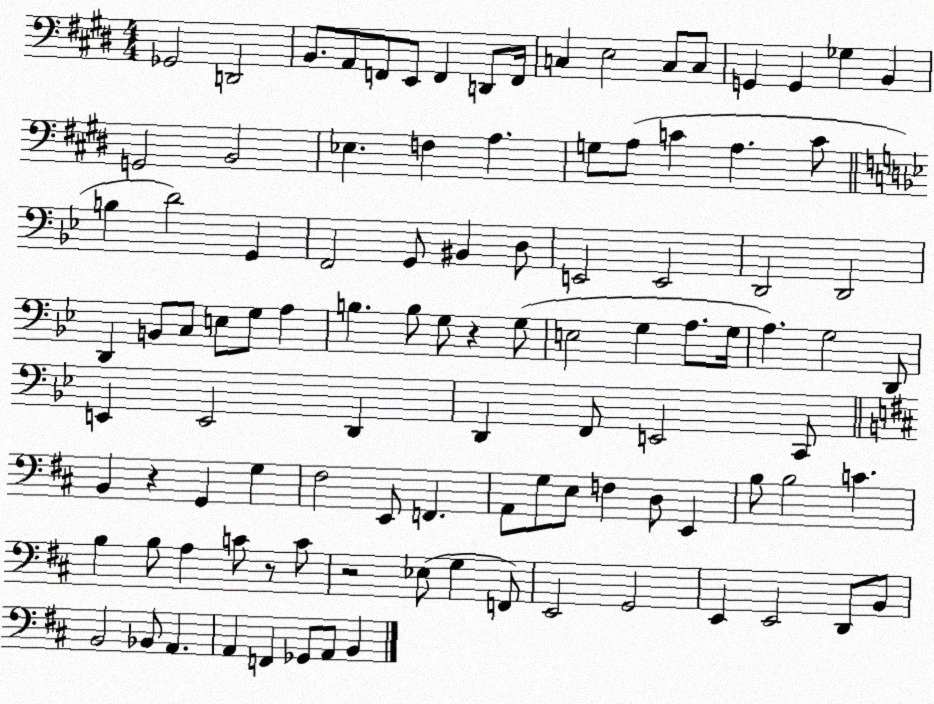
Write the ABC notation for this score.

X:1
T:
M:4/4
L:1/8
K:E clef=bass
_G,,4 =D,,4 | B,,3/2 A,, =F,, E,, =F,,2 =D,, =F,,/2 | =C,2 E,4 =C, =C, | =G,,2 =G,,2 _G,2 B,,2 |
=G,,4 B,,4 | _E,3 =F,2 A,3 | =G, (A, =C2 A,3 =C ||
K:Bb clef=bass
=B,2 D4) G,,2 | F,,4 G,, ^B,,2 D, | =E,,4 =E,,4 | D,,4 D,,4 |
D,,2 =B,, C, =E, G, A,2 | =B,3 =B, G, z2 (G, | =E,4 G,2 A,3/2 G,/2 | A,3) G,4 D,, |
=E,,2 =E,,4 D,,2 | D,,2 F,, =E,,4 C,, ||
K:Bm clef=bass
B,,2 z2 G,,2 G,2 | F,4 E,, =F,,3 | A,, G, E, =F,2 D, E,,2 | B, B,4 =C3 |
B,2 B, A,2 =C z =C | z4 (_E, G,2 =F,,) | E,,4 G,,4 | E,,2 E,,4 D,, B,, |
B,,4 _B,, A,,3 | A,,2 =F,,2 _G,, A,, B,,2 |]